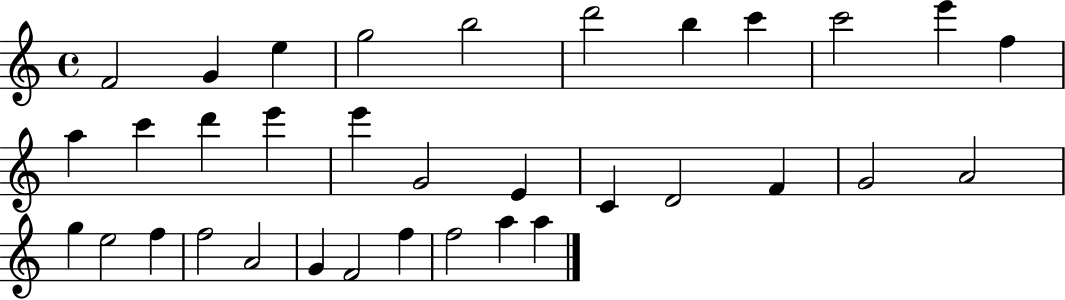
F4/h G4/q E5/q G5/h B5/h D6/h B5/q C6/q C6/h E6/q F5/q A5/q C6/q D6/q E6/q E6/q G4/h E4/q C4/q D4/h F4/q G4/h A4/h G5/q E5/h F5/q F5/h A4/h G4/q F4/h F5/q F5/h A5/q A5/q